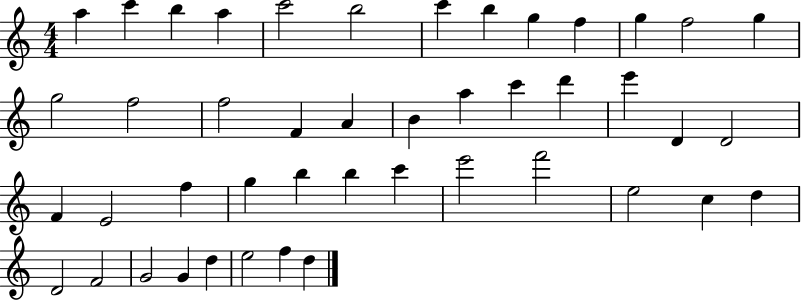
A5/q C6/q B5/q A5/q C6/h B5/h C6/q B5/q G5/q F5/q G5/q F5/h G5/q G5/h F5/h F5/h F4/q A4/q B4/q A5/q C6/q D6/q E6/q D4/q D4/h F4/q E4/h F5/q G5/q B5/q B5/q C6/q E6/h F6/h E5/h C5/q D5/q D4/h F4/h G4/h G4/q D5/q E5/h F5/q D5/q